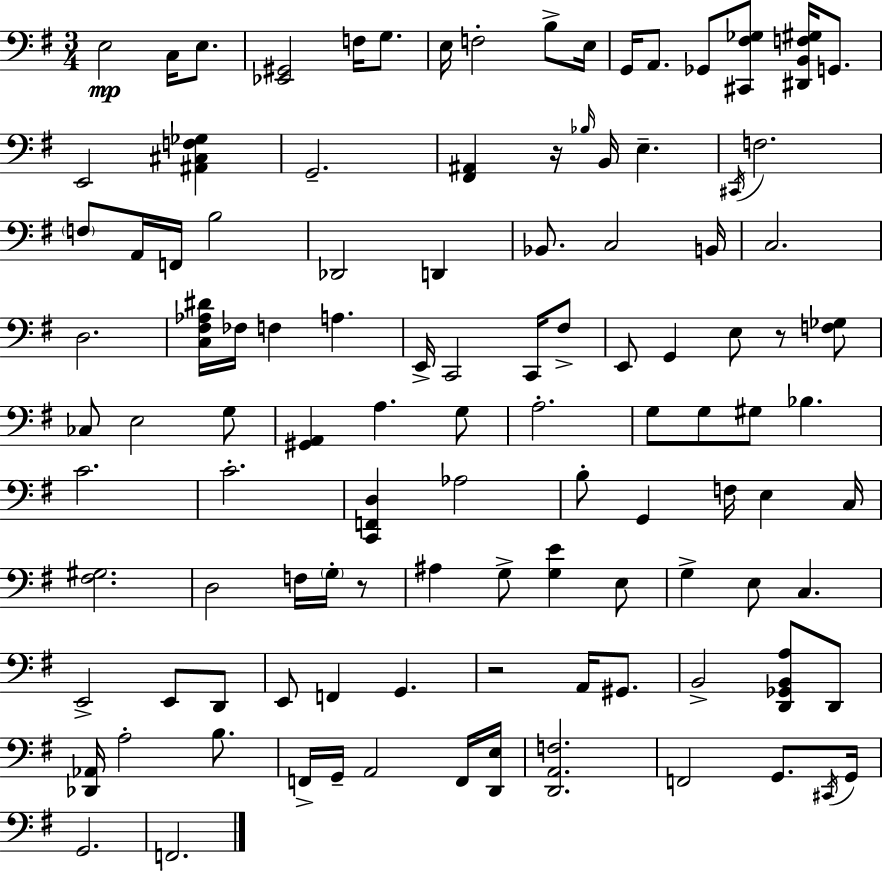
X:1
T:
M:3/4
L:1/8
K:Em clef=bass
!mp!E,4 C,/2 E,3/2 | [_E,,^G,,]4 =F,/2 =G,3/2 | E,/2 .=F,4 !accent!B, E,/2 | G,,/2 A,,3/2 _G,, [^C,,F,_G,] [^D,,B,,=F,^G,]/2 =G,,3/2 |
E,,4 [^A,,^C,=F,_G,]2 | !tenuto!G,,6 | [F,,^A,,]2 z/2 {_B,/2} =B,,/2 !tenuto!E,3 | {/^C,,/2} =F,6 |
=F, A,,/2 =F,,/2 B,4 | _D,,4 =D,,2 | _B,,3/2 C,4 =B,,/2 | C,6 |
D,6 | [C,F,_A,^D]/2 _F,/2 =F,2 =A,3 | !accent!E,,/2 C,,4 C,,/2 !accent!F, | E,, G,,2 E, z [=F,_G,] |
_C, E,4 G, | [^G,,A,,]2 A,3 =G, | .A,6 | G, G, ^G, _B,3 |
C6 | .C6 | [C,,=F,,D,]2 _A,4 | .B, G,,2 =F,/2 E,2 C,/2 |
[F,^G,]6 | D,4 =F,/2 .G,/2 z | ^A,2 !accent!G, [G,E]2 E, | !accent!G,2 E, C,3 |
!accent!E,,4 E,, D,, | E,, =F,,2 G,,3 | z4 A,,/2 ^G,,3/2 | !accent!B,,4 [D,,_G,,B,,A,] D,, |
[_D,,_A,,]/2 .=A,4 B,3/2 | !accent!=F,,/2 !tenuto!G,,/2 A,,4 =F,,/2 [D,,E,]/2 | [D,,A,,=F,]6 | =F,,4 G,,3/2 {/^C,,/2} G,,/2 |
G,,6 | =F,,6 |]